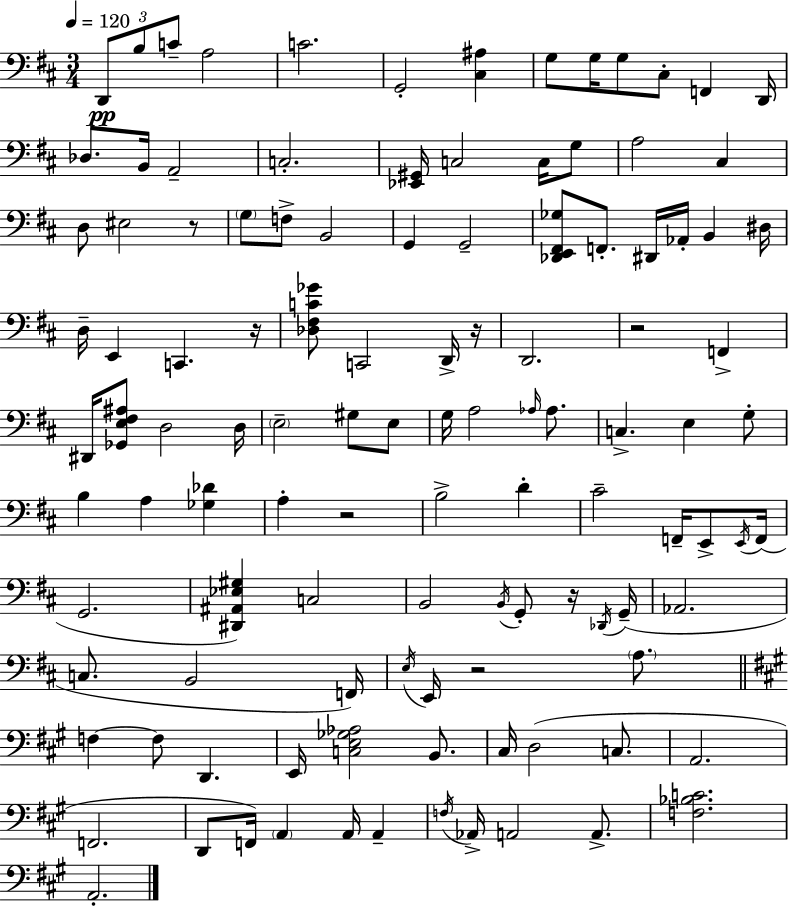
3(D2/e B3/e C4/e) A3/h C4/h. G2/h [C#3,A#3]/q G3/e G3/s G3/e C#3/e F2/q D2/s Db3/e. B2/s A2/h C3/h. [Eb2,G#2]/s C3/h C3/s G3/e A3/h C#3/q D3/e E#3/h R/e G3/e F3/e B2/h G2/q G2/h [Db2,E2,F#2,Gb3]/e F2/e. D#2/s Ab2/s B2/q D#3/s D3/s E2/q C2/q. R/s [Db3,F#3,C4,Gb4]/e C2/h D2/s R/s D2/h. R/h F2/q D#2/s [Gb2,E3,F#3,A#3]/e D3/h D3/s E3/h G#3/e E3/e G3/s A3/h {Ab3/s} Ab3/e. C3/q. E3/q G3/e B3/q A3/q [Gb3,Db4]/q A3/q R/h B3/h D4/q C#4/h F2/s E2/e {E2/s} F2/s G2/h. [D#2,A#2,Eb3,G#3]/q C3/h B2/h {B2/s} G2/e R/s {Db2/s} G2/s Ab2/h. C3/e. B2/h F2/s {E3/s} E2/s R/h A3/e. F3/q F3/e D2/q. E2/s [C3,E3,Gb3,Ab3]/h B2/e. C#3/s D3/h C3/e. A2/h. F2/h. D2/e F2/s A2/q A2/s A2/q {F3/s} Ab2/s A2/h A2/e. [F3,Bb3,C4]/h. A2/h.